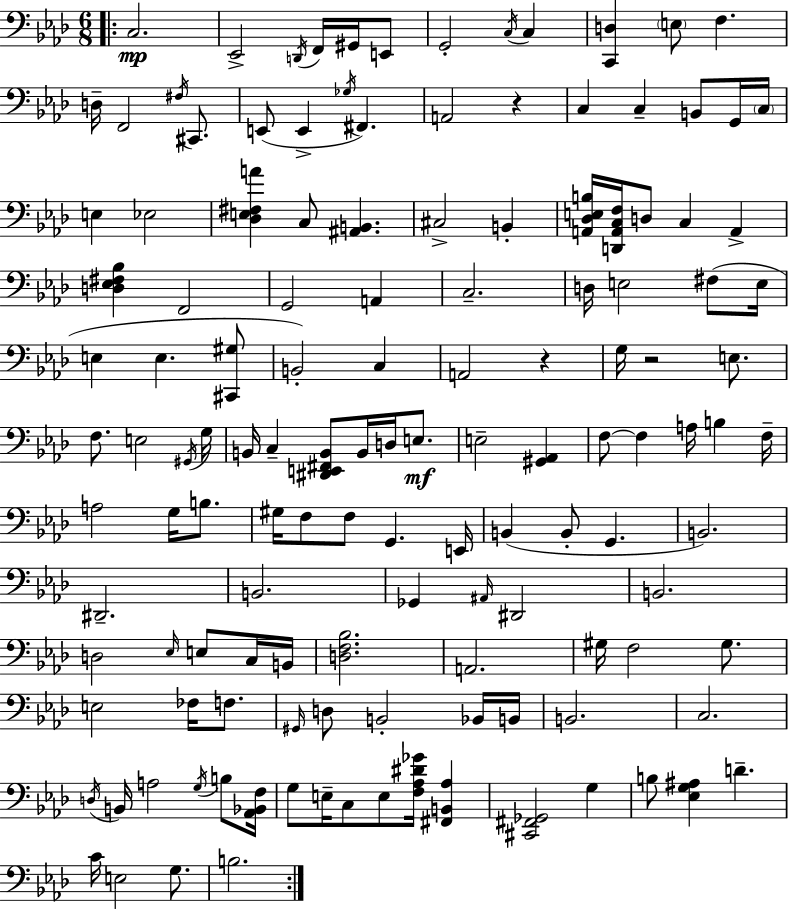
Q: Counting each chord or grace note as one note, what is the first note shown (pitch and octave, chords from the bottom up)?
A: C3